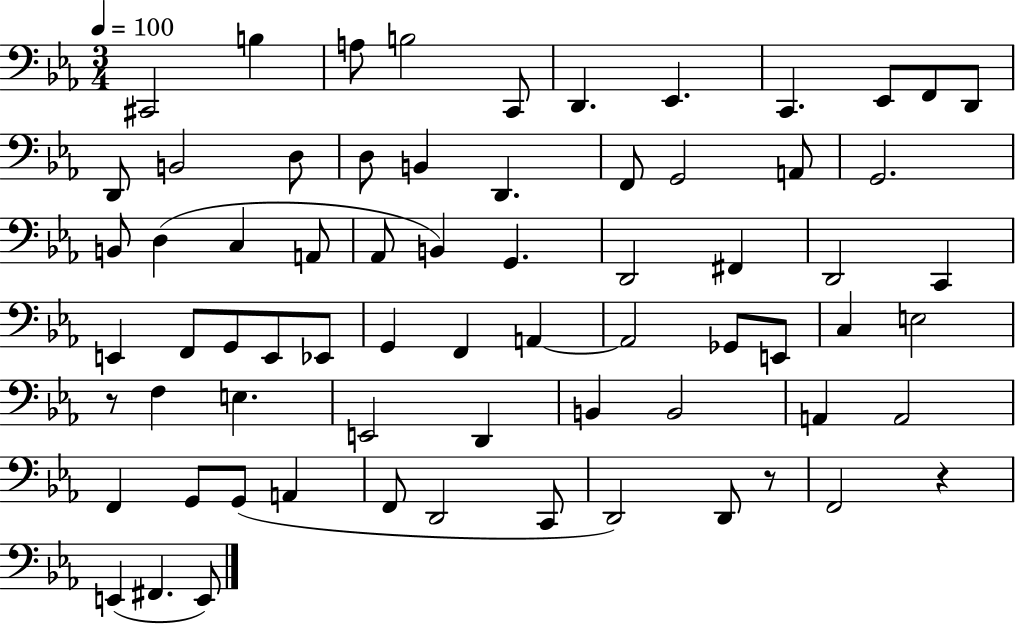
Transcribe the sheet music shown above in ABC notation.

X:1
T:
M:3/4
L:1/8
Q:1/4=100
K:Eb clef=bass
^C,,4 =B,2 | =A, =B,4 C,, | D,,3 E,,3 | C,,3 E,, F,, D,, |
D,, =B,,4 D, | D, =B,,2 D,,3 | F,, G,,4 =A,, | G,,6 |
=B,, (D,2 C,2 =A,, | A,, =B,,2) G,,3 | D,,4 ^F,,2 | D,,4 C,,2 |
=E,,2 F,, G,, =E,, _E,, | G,,2 F,,2 =A,,2- | =A,,4 _G,, =E,, | C,2 =E,4 |
z F,2 =E,3 | =E,,4 D,,2 | =B,,2 =B,,4 | =A,,2 =A,,4 |
F,,2 G,, (G,, =A,,2 | F,, D,,4 C,, | D,,4) D,, z | F,,4 z2 |
(=E,,2 ^F,,3 =E,,) |]